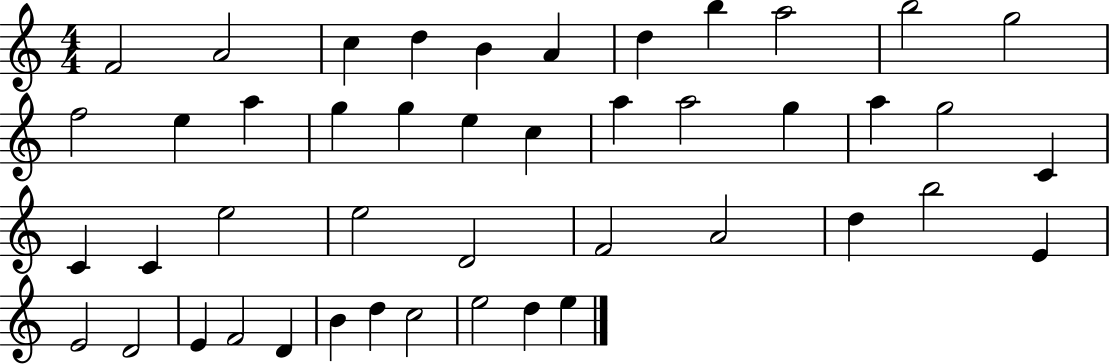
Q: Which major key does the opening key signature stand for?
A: C major